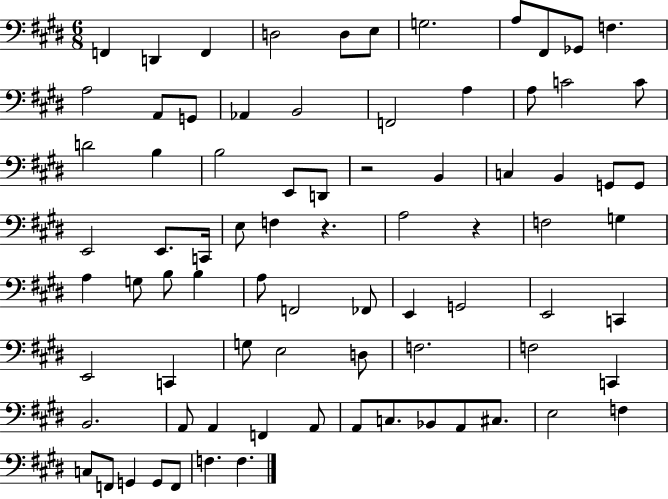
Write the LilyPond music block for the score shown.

{
  \clef bass
  \numericTimeSignature
  \time 6/8
  \key e \major
  f,4 d,4 f,4 | d2 d8 e8 | g2. | a8 fis,8 ges,8 f4. | \break a2 a,8 g,8 | aes,4 b,2 | f,2 a4 | a8 c'2 c'8 | \break d'2 b4 | b2 e,8 d,8 | r2 b,4 | c4 b,4 g,8 g,8 | \break e,2 e,8. c,16 | e8 f4 r4. | a2 r4 | f2 g4 | \break a4 g8 b8 b4 | a8 f,2 fes,8 | e,4 g,2 | e,2 c,4 | \break e,2 c,4 | g8 e2 d8 | f2. | f2 c,4 | \break b,2. | a,8 a,4 f,4 a,8 | a,8 c8. bes,8 a,8 cis8. | e2 f4 | \break c8 f,8 g,4 g,8 f,8 | f4. f4. | \bar "|."
}